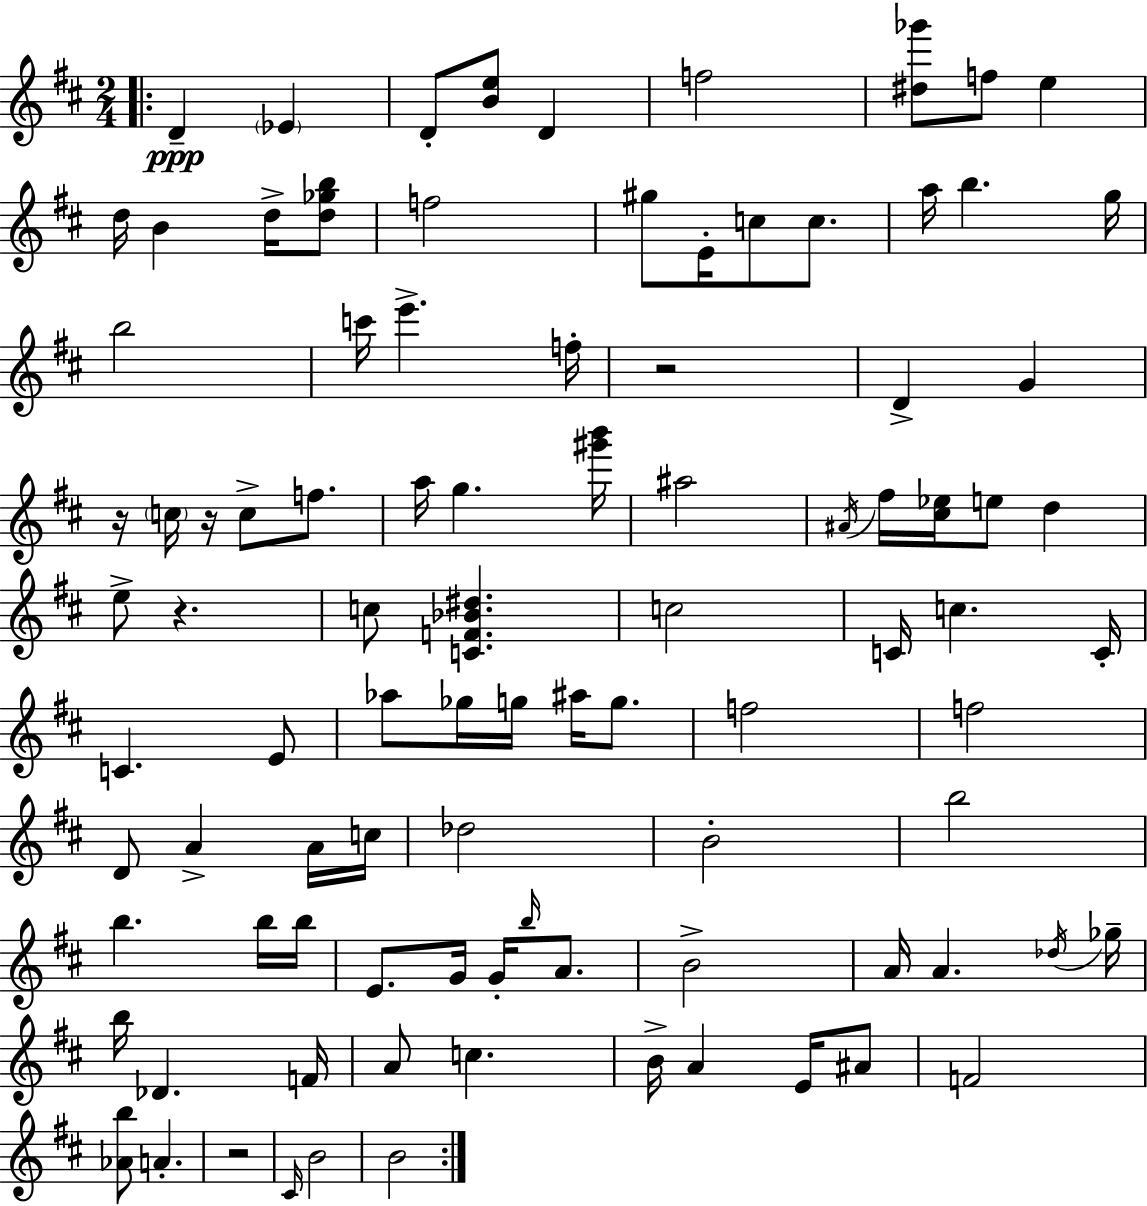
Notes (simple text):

D4/q Eb4/q D4/e [B4,E5]/e D4/q F5/h [D#5,Gb6]/e F5/e E5/q D5/s B4/q D5/s [D5,Gb5,B5]/e F5/h G#5/e E4/s C5/e C5/e. A5/s B5/q. G5/s B5/h C6/s E6/q. F5/s R/h D4/q G4/q R/s C5/s R/s C5/e F5/e. A5/s G5/q. [G#6,B6]/s A#5/h {A#4/s} F#5/s [C#5,Eb5]/s E5/e D5/q E5/e R/q. C5/e [C4,F4,Bb4,D#5]/q. C5/h C4/s C5/q. C4/s C4/q. E4/e Ab5/e Gb5/s G5/s A#5/s G5/e. F5/h F5/h D4/e A4/q A4/s C5/s Db5/h B4/h B5/h B5/q. B5/s B5/s E4/e. G4/s G4/s {B5/s} A4/e. B4/h A4/s A4/q. {Db5/s} Gb5/s B5/s Db4/q. F4/s A4/e C5/q. B4/s A4/q E4/s A#4/e F4/h [Ab4,B5]/e A4/q. R/h {C#4/s} B4/h B4/h